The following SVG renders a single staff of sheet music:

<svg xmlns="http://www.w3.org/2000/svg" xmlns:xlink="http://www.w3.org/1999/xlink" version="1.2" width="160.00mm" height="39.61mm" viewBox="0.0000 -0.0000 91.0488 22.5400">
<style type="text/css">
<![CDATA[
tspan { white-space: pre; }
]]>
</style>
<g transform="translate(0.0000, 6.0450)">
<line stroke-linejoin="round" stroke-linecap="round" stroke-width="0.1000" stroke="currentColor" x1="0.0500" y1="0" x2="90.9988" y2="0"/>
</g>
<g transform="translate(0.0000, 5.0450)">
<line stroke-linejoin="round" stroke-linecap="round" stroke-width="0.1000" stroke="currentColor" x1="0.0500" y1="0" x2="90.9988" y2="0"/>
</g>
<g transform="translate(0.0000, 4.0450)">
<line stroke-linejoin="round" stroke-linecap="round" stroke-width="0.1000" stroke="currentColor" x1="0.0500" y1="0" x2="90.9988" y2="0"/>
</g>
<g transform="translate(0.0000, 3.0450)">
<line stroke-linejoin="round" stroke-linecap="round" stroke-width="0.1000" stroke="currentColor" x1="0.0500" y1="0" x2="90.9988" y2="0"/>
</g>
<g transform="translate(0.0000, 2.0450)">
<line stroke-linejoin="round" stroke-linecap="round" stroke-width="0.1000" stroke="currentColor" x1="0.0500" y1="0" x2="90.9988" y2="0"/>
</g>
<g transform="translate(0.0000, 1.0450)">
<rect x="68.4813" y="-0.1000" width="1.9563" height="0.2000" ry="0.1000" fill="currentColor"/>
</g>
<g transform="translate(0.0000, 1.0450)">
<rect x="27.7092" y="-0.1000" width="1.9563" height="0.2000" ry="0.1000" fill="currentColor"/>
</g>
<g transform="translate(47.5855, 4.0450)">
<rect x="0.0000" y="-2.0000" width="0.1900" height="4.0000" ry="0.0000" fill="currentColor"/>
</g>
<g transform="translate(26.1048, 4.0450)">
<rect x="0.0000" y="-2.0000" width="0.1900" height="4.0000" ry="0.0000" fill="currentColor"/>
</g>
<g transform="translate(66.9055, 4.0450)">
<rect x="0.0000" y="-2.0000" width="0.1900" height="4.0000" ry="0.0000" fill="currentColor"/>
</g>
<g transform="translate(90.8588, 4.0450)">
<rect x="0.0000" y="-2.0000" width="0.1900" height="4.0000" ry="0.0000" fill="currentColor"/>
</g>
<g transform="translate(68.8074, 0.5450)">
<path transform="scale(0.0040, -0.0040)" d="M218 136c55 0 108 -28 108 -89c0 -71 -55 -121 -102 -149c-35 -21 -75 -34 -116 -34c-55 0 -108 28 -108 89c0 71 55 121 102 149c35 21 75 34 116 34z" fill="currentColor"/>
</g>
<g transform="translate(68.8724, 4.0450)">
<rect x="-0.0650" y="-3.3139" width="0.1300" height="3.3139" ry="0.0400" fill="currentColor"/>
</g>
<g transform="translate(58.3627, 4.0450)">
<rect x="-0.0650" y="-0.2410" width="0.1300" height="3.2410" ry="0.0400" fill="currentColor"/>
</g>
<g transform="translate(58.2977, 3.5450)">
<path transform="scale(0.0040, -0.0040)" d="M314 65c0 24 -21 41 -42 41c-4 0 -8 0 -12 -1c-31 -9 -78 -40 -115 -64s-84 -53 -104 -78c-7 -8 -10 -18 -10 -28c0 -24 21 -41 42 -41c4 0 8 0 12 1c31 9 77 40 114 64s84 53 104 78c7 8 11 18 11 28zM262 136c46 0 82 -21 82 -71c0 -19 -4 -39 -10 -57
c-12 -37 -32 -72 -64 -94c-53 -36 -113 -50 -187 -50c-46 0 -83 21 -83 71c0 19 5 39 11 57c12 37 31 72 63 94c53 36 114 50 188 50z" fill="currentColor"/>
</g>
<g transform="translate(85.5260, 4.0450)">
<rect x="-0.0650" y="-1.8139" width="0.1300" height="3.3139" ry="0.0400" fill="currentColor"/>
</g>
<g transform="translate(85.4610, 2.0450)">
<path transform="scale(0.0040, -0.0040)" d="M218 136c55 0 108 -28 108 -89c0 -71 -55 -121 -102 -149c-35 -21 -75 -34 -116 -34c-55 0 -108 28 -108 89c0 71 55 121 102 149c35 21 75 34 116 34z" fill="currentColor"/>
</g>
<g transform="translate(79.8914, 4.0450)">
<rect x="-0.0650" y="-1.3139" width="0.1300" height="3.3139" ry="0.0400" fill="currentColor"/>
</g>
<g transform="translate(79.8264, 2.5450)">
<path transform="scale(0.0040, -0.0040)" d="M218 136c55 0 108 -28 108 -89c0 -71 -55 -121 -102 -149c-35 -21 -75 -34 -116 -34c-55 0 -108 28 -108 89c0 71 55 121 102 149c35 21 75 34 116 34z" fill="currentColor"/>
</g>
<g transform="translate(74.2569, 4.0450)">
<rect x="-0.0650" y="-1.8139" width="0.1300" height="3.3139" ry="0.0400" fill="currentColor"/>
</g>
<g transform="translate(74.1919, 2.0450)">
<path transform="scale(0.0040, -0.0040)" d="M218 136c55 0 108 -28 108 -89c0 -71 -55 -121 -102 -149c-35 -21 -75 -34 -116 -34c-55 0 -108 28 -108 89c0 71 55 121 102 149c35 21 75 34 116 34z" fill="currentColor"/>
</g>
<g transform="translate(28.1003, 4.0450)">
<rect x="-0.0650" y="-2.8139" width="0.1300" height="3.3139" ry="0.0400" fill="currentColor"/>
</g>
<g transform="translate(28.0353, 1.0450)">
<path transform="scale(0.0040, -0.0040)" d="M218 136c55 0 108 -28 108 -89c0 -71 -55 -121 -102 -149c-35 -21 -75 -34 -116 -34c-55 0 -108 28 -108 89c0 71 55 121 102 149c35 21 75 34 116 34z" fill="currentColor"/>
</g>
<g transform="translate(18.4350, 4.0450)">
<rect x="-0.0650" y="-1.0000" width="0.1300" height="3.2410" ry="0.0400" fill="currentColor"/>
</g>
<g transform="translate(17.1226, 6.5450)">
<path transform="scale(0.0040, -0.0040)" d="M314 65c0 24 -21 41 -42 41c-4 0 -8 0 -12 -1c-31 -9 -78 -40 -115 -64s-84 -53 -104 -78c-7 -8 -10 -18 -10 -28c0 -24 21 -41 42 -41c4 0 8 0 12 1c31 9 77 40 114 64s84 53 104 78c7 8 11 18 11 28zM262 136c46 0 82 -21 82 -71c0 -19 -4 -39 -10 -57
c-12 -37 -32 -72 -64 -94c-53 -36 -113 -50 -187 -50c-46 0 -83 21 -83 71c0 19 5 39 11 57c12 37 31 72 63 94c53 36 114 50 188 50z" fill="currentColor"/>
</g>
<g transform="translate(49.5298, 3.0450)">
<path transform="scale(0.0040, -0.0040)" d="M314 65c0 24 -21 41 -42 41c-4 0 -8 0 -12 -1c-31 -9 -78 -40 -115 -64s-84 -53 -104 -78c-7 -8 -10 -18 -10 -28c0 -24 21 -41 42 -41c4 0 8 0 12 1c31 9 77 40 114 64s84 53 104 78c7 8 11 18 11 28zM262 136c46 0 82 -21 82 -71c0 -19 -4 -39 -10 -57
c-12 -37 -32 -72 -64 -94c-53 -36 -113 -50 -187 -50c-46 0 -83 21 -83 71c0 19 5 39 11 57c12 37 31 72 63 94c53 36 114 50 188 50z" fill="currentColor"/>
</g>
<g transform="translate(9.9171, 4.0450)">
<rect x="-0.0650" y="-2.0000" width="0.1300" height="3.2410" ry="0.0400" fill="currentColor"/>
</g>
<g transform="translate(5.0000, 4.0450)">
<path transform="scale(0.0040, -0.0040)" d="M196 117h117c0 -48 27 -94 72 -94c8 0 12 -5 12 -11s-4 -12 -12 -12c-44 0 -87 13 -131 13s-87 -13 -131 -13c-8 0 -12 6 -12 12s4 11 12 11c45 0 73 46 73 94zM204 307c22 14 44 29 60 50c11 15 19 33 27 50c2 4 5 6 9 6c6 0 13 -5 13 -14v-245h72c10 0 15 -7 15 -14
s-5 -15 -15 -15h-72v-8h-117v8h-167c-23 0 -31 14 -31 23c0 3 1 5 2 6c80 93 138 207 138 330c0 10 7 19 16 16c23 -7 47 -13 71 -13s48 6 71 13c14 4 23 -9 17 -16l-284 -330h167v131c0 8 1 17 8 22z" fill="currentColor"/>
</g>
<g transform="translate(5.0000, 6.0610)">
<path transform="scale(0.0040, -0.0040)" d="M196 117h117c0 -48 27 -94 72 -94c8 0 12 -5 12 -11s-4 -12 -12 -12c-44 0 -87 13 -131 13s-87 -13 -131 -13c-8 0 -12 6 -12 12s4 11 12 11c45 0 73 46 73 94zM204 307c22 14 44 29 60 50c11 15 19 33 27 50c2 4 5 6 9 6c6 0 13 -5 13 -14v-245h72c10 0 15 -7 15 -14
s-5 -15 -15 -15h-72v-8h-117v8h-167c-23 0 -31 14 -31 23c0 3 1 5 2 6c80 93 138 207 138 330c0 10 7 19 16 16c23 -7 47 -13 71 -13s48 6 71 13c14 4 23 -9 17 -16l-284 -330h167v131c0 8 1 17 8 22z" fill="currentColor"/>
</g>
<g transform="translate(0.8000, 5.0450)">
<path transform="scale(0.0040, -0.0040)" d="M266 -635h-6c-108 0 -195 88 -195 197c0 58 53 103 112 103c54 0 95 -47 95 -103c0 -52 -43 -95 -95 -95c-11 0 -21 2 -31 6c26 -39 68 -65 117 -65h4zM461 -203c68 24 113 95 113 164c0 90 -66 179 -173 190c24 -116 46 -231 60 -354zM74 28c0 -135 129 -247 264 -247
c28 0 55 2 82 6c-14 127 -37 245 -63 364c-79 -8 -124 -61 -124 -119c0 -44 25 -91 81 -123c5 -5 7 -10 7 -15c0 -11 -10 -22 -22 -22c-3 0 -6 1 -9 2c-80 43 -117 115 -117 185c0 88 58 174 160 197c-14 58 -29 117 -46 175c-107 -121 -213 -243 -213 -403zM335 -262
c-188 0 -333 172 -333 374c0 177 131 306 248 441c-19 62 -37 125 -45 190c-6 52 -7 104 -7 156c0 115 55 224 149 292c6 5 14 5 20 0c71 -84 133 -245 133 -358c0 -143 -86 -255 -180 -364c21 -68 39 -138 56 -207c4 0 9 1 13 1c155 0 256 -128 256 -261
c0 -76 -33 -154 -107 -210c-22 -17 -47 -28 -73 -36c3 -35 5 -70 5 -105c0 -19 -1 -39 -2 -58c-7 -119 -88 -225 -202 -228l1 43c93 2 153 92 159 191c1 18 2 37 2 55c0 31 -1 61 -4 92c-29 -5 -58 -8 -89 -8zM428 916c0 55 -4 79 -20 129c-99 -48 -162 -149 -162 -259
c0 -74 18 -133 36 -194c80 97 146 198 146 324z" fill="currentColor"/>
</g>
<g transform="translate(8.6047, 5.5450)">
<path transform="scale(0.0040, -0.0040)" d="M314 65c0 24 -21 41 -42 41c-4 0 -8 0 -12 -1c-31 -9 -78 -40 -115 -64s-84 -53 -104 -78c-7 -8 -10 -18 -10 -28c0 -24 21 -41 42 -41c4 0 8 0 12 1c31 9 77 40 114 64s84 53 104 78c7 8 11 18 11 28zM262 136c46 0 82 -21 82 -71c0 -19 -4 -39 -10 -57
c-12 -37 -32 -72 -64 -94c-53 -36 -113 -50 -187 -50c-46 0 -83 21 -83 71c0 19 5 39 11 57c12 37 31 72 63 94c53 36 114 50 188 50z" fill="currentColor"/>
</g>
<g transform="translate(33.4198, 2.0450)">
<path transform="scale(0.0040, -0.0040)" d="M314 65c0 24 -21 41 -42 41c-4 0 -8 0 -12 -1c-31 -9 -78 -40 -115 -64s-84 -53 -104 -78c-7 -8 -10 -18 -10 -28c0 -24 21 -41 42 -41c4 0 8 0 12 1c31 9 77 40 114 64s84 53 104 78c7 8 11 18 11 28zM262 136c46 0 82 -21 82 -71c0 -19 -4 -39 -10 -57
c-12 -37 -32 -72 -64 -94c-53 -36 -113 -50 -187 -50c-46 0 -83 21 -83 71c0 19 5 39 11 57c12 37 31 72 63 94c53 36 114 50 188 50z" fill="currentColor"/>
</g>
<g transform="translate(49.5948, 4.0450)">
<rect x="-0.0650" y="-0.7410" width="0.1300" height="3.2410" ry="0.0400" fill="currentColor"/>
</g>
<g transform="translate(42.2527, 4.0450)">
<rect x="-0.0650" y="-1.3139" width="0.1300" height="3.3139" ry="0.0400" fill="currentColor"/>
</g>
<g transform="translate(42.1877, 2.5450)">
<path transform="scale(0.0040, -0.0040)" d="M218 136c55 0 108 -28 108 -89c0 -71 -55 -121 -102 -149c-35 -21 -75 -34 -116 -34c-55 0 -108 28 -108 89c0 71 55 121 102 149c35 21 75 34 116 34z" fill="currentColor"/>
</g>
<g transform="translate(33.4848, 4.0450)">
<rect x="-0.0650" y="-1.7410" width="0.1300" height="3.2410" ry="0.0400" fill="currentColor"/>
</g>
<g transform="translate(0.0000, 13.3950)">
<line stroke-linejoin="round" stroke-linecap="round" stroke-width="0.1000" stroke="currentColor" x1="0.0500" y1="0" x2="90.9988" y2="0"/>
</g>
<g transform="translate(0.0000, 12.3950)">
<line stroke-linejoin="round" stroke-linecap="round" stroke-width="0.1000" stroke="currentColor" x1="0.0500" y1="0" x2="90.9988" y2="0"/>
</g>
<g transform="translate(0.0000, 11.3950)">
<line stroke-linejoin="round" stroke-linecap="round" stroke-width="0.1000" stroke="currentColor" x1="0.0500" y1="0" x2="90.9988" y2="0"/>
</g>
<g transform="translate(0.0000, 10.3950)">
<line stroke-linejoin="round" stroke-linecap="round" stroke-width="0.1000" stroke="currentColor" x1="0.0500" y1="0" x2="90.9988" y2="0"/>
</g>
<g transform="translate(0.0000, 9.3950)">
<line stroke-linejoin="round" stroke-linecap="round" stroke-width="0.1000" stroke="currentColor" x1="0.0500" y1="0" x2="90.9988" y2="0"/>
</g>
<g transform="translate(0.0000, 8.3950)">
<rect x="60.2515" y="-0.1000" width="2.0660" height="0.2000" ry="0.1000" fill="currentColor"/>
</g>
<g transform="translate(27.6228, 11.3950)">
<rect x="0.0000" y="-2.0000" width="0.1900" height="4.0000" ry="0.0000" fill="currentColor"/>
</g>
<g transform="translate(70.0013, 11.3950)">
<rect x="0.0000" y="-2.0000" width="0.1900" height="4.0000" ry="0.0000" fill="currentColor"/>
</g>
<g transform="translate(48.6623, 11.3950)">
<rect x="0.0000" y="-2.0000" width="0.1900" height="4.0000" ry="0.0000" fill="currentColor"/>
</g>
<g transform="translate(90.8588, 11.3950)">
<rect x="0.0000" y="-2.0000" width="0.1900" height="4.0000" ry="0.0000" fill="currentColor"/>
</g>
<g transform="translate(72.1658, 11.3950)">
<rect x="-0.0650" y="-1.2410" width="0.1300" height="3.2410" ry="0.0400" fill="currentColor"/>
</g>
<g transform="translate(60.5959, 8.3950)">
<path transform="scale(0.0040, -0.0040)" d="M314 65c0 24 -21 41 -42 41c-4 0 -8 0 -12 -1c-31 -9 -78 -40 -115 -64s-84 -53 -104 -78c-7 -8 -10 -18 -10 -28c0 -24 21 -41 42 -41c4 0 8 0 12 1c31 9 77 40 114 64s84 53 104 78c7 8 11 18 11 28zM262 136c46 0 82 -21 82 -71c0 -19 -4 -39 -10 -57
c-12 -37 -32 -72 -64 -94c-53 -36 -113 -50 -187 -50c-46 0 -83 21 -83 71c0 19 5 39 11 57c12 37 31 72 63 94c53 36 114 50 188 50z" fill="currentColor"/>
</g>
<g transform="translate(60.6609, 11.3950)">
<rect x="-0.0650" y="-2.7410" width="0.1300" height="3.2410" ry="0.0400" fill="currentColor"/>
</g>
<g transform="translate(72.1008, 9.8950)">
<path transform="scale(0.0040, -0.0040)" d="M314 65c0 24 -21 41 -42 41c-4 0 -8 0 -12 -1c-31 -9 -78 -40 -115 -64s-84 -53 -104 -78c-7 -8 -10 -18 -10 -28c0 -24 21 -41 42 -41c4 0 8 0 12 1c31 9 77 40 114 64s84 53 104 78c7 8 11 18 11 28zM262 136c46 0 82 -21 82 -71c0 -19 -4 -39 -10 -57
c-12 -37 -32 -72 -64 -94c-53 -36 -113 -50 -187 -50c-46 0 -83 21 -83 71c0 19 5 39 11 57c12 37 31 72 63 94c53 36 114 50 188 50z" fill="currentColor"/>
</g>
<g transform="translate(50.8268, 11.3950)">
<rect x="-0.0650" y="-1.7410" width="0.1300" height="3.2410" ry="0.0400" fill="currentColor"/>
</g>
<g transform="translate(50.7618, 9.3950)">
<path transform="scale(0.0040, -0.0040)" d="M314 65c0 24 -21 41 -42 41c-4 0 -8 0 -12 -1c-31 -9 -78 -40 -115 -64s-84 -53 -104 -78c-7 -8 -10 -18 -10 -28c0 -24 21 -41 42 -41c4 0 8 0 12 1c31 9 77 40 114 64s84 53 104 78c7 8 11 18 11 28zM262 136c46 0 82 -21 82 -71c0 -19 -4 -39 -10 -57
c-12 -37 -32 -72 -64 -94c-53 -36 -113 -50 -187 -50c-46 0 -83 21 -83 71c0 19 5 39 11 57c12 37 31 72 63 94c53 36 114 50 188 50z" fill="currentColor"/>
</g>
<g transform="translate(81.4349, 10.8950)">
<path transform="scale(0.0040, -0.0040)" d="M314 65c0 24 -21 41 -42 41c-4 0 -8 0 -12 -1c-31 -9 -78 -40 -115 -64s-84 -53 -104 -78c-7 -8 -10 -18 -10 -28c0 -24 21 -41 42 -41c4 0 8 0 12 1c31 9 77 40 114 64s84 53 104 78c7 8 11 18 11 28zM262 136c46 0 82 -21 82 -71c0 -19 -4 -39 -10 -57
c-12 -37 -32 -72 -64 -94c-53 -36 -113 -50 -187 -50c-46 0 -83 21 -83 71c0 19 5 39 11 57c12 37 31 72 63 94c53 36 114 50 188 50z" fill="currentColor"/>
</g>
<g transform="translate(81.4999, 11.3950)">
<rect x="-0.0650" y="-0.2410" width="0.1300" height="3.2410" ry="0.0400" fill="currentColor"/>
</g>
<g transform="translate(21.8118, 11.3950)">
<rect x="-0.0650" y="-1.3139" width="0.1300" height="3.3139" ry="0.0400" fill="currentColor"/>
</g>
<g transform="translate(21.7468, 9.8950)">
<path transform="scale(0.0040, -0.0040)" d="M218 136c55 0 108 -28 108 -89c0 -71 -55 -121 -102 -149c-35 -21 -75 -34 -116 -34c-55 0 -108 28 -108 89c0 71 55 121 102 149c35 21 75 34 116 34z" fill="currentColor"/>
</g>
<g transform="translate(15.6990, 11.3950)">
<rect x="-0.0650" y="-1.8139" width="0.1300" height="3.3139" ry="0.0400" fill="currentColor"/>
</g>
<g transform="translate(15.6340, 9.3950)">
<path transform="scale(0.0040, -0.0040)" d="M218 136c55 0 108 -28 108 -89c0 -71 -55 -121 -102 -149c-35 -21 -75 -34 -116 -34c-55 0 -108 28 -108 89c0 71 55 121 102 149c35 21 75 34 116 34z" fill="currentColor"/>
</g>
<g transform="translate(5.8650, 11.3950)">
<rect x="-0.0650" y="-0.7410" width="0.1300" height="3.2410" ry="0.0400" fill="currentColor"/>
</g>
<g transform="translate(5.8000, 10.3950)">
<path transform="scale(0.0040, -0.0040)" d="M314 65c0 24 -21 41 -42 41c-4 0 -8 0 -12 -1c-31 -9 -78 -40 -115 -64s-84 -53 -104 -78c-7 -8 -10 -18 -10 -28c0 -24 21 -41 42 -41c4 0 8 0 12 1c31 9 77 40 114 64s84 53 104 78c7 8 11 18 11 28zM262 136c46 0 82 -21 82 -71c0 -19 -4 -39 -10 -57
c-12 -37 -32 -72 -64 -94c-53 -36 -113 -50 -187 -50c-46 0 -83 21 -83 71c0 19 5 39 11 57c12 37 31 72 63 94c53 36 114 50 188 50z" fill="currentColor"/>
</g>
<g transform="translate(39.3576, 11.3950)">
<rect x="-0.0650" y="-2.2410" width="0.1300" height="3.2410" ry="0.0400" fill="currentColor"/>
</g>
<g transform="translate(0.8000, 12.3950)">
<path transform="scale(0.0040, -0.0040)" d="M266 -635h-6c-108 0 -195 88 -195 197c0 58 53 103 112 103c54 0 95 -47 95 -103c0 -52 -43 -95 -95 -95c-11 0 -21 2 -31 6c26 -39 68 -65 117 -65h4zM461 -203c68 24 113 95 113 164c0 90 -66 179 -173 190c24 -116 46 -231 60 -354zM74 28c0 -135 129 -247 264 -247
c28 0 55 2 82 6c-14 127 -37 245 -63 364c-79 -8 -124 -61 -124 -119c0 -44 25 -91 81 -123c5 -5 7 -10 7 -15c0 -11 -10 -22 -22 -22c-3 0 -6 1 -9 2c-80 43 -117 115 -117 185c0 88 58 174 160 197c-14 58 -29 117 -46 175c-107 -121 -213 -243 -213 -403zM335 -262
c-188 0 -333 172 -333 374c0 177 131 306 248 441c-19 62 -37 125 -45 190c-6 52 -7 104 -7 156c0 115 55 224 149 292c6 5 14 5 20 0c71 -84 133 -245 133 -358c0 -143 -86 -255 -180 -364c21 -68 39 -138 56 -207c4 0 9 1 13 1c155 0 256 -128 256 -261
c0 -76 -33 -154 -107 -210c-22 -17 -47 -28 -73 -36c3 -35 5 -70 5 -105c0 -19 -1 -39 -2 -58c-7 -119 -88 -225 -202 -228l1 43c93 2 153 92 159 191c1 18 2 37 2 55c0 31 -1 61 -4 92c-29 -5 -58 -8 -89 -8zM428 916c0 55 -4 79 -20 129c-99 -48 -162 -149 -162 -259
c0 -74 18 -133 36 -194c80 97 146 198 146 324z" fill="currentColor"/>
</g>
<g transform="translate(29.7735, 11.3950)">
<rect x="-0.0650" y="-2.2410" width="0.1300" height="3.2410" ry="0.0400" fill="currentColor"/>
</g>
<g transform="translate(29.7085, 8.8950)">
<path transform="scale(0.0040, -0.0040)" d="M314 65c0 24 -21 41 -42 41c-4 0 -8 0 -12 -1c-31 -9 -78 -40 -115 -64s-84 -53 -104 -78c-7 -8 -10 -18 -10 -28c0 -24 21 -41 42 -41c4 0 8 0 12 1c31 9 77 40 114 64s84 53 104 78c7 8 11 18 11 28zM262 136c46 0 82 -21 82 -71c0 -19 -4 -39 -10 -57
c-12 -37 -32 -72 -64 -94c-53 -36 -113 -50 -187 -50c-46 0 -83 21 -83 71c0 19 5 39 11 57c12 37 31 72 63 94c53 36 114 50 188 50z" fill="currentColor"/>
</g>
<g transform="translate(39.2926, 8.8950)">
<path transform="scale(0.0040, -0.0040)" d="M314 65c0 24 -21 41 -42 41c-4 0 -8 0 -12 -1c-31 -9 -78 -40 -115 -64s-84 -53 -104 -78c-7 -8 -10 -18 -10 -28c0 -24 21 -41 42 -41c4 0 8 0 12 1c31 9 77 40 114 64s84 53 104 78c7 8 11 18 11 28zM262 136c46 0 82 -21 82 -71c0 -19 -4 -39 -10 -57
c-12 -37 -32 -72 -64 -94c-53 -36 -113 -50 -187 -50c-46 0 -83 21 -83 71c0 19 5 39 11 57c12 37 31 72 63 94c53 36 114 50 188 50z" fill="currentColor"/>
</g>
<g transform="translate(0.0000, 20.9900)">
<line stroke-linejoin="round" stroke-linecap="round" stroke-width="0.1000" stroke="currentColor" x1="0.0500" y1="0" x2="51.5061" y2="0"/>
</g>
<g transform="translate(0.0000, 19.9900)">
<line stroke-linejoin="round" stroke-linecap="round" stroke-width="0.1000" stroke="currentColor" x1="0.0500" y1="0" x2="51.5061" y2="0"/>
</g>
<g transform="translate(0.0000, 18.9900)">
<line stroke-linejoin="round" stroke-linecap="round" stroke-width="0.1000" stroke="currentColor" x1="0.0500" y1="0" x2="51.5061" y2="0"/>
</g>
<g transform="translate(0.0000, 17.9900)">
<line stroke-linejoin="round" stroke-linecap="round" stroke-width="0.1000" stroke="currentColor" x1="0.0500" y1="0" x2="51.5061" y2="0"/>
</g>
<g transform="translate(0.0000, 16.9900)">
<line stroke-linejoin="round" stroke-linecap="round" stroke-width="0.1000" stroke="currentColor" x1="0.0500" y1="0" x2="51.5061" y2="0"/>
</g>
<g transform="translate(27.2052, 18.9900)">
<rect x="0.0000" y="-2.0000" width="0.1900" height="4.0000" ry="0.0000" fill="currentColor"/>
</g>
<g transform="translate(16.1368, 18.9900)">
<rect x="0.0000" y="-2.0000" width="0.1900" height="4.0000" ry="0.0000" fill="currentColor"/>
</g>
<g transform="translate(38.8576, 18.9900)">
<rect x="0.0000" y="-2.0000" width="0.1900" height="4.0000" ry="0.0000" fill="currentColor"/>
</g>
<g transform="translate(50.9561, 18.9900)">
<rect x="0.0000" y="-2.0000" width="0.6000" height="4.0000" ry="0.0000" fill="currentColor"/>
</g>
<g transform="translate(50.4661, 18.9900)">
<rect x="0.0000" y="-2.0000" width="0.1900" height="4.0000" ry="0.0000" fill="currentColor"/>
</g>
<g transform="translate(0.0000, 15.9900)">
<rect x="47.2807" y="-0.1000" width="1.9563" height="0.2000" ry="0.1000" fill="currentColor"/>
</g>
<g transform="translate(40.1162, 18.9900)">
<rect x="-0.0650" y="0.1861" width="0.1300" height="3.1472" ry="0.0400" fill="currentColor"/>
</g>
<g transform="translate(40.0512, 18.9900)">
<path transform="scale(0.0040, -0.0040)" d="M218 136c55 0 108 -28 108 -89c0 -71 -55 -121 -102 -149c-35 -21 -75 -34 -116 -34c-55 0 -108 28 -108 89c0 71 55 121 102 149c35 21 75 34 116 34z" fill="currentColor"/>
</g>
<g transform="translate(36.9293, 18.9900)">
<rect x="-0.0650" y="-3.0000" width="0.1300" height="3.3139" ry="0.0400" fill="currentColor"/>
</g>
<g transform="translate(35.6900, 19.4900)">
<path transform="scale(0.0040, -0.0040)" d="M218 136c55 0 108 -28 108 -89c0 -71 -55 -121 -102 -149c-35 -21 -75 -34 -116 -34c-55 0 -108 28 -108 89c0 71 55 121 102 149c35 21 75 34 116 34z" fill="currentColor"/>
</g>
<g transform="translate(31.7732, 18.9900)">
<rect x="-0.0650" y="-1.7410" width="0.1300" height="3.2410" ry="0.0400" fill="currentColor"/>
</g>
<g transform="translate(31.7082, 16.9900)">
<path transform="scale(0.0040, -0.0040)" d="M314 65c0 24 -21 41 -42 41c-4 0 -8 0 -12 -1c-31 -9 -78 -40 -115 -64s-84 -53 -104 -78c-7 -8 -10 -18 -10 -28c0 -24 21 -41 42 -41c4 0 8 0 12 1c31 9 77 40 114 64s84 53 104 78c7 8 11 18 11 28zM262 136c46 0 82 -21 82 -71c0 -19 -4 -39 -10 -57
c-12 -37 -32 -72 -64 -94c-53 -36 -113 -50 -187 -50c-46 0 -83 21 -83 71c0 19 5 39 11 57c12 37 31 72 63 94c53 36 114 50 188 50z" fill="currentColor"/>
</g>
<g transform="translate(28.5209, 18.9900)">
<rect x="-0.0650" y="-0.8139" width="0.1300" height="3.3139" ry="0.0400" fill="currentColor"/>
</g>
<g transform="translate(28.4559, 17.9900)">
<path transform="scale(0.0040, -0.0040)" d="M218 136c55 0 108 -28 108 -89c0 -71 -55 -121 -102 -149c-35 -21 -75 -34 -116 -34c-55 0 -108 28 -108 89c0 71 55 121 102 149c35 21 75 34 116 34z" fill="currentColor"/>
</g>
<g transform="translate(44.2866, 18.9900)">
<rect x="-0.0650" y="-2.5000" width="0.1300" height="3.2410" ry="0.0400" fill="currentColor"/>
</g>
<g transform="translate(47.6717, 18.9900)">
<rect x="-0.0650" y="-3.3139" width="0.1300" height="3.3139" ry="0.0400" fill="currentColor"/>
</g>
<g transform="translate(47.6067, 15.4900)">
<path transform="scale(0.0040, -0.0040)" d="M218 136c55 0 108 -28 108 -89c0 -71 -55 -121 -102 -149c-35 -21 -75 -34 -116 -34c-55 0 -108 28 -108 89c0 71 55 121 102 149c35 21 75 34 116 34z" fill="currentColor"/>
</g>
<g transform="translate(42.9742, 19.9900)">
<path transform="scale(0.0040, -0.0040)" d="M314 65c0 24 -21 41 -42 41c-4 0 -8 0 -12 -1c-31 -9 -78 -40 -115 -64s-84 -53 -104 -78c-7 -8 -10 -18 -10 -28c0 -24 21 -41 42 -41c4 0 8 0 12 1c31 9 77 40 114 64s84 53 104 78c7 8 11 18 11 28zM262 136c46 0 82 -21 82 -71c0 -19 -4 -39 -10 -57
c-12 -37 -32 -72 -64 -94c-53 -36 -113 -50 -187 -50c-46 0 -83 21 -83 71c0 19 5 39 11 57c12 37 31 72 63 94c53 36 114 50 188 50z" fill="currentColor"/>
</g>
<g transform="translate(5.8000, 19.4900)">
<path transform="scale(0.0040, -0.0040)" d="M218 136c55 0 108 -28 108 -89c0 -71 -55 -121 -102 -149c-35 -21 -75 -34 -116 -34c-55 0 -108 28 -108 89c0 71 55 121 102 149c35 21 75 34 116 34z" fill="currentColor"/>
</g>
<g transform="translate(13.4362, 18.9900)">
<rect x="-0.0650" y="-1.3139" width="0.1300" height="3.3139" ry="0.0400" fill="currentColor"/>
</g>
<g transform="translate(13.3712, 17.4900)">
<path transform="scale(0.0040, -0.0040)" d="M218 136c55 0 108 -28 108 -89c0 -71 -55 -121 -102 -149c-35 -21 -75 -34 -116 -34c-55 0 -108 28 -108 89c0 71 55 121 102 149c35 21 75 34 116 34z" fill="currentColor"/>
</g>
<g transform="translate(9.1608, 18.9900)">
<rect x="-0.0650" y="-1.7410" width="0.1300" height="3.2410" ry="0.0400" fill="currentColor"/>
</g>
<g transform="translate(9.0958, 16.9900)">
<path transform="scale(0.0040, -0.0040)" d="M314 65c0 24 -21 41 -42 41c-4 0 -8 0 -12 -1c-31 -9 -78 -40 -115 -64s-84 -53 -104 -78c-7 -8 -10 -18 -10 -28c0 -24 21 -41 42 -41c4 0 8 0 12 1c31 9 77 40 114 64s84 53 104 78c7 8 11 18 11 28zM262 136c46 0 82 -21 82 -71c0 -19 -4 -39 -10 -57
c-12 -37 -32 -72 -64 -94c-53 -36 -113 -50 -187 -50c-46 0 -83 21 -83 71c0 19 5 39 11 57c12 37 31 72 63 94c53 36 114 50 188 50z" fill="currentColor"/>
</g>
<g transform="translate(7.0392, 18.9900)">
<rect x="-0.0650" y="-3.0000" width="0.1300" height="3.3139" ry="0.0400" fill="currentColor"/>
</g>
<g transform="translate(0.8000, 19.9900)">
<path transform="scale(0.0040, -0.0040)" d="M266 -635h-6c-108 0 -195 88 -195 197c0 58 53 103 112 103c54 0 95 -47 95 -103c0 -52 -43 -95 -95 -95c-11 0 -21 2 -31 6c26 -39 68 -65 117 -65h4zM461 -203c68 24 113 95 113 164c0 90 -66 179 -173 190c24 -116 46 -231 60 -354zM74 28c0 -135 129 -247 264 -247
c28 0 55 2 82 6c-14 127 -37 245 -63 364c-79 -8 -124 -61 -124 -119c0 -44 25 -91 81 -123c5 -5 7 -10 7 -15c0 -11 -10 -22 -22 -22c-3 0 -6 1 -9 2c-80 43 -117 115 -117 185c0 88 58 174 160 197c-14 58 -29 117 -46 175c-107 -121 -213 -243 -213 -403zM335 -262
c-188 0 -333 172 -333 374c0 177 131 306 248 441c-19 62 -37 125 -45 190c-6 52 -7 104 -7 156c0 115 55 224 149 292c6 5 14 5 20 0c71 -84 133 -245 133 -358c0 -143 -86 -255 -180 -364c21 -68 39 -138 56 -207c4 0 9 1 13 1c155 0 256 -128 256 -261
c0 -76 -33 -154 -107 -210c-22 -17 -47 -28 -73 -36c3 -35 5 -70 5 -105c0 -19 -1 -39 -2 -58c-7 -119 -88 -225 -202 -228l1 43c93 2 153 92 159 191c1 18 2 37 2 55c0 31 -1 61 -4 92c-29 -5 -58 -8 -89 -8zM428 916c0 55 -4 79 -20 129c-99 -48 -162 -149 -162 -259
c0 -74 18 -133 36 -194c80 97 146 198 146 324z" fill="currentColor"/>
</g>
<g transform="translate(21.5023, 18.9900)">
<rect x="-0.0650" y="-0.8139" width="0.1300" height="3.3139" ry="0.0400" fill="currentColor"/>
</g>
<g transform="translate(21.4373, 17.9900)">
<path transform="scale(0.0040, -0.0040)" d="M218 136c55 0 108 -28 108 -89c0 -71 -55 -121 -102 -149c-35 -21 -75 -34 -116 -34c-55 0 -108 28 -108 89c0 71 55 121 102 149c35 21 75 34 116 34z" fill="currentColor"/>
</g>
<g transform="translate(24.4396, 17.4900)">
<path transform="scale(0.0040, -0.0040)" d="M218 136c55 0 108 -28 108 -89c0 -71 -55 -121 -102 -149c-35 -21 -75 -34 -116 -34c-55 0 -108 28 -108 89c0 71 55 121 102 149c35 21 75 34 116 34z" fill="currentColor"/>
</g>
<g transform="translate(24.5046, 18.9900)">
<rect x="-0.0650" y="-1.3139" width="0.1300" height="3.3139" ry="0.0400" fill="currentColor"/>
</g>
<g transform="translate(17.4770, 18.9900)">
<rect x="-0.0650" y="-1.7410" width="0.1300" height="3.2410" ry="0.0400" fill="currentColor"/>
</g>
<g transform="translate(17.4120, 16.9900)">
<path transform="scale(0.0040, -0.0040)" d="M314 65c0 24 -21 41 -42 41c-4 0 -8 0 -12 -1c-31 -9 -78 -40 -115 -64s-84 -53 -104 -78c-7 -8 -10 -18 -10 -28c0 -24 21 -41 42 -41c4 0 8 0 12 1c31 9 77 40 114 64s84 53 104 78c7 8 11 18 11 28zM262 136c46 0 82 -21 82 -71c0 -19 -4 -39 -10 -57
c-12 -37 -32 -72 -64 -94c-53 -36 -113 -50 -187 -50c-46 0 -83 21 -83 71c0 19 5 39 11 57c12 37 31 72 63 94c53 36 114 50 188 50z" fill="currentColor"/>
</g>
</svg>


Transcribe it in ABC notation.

X:1
T:
M:4/4
L:1/8
K:C
F4 D4 | a2 f4 e2 | d4 c4 | b2 f2 e2 f2 |
d4 f2 e2 | g4 g4 | f4 a4 | e4 c4 |
A2 f4 e2 | f4 d2 e2 | d2 f4 A2 | B2 G4 b2 |]